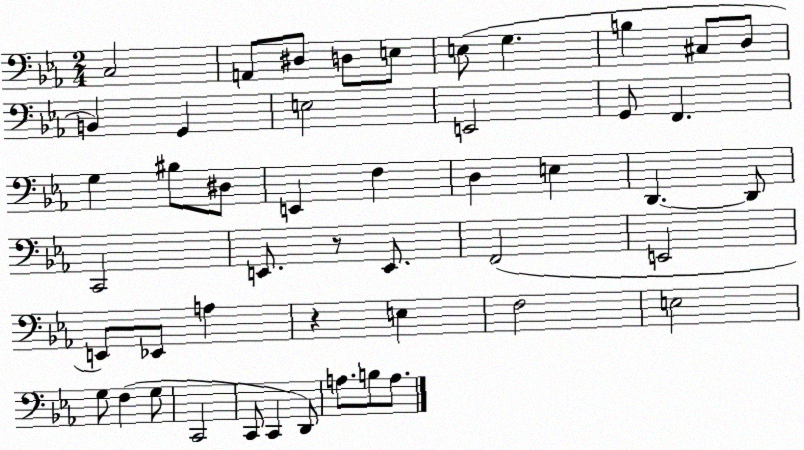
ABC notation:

X:1
T:
M:2/4
L:1/8
K:Eb clef=bass
C,4 | =A,, ^D, =D, =E, | (=E, G,3 | =B,2 ^C, D, |
=B,,2) G,,2 | =E,4 | =E,,4 | G,, F,,3 |
G,2 ^B, ^D, | =E,,2 F,2 | D,2 =E,2 | D,,3- D,, |
C,,4 | =E,,3/2 z =E,,3/2 | (F,,4 | =E,,4 |
=E,,) _E,, =A,2 | z2 =E,2 | F,4 | =E,4 |
G, (F,2 G, | C,,4 | C,, C,,2 D,,) | =A,3/2 =B, =A,3/2 |]